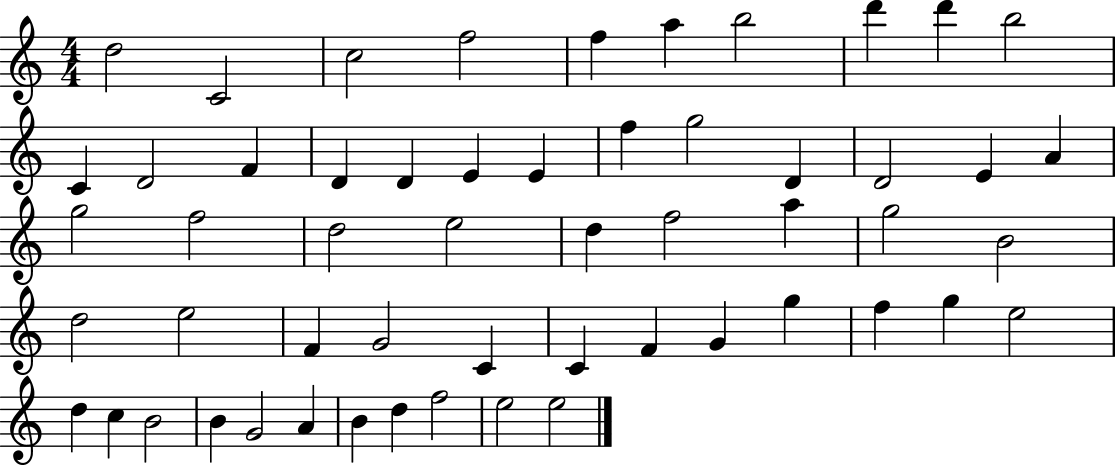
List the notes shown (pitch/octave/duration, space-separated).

D5/h C4/h C5/h F5/h F5/q A5/q B5/h D6/q D6/q B5/h C4/q D4/h F4/q D4/q D4/q E4/q E4/q F5/q G5/h D4/q D4/h E4/q A4/q G5/h F5/h D5/h E5/h D5/q F5/h A5/q G5/h B4/h D5/h E5/h F4/q G4/h C4/q C4/q F4/q G4/q G5/q F5/q G5/q E5/h D5/q C5/q B4/h B4/q G4/h A4/q B4/q D5/q F5/h E5/h E5/h